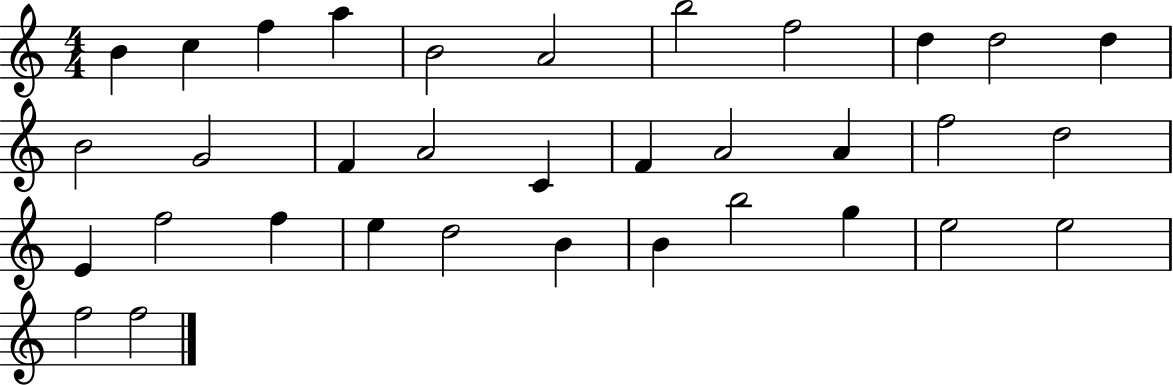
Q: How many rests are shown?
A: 0